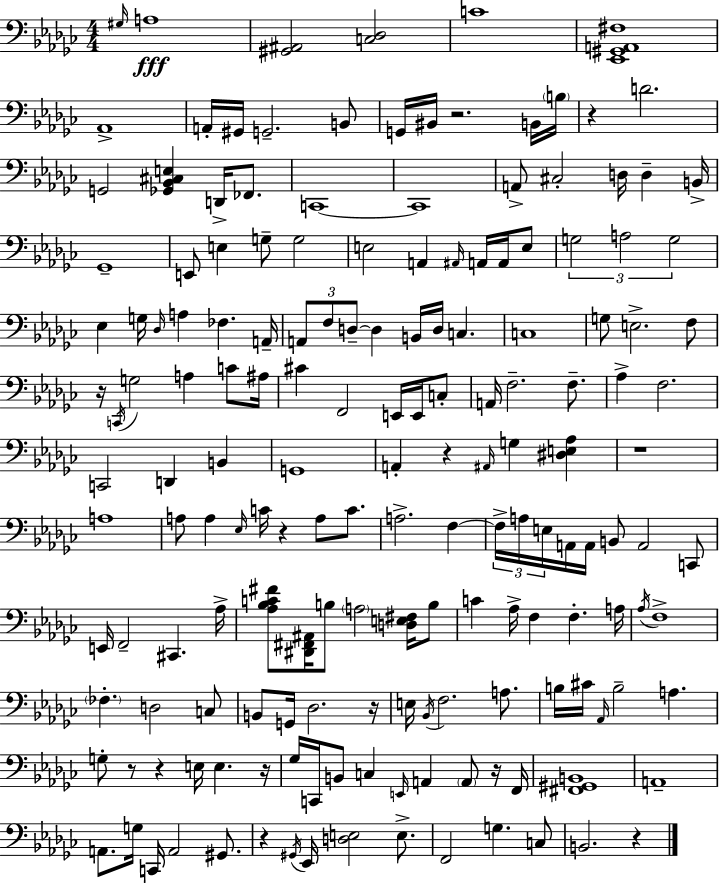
{
  \clef bass
  \numericTimeSignature
  \time 4/4
  \key ees \minor
  \grace { gis16 }\fff a1 | <gis, ais,>2 <c des>2 | c'1 | <ees, gis, a, fis>1 | \break aes,1-> | a,16-. gis,16 g,2.-- b,8 | g,16 bis,16 r2. b,16 \parenthesize b16 | r4 d'2. | \break g,2 <ges, bes, cis e>4 d,16-> fes,8. | c,1~ | c,1 | a,8-> cis2-. d16 d4-- b,16-> | \break ges,1-- | e,8 e4 g8-- g2 | e2 a,4 \grace { ais,16 } a,16 a,16 e8 | \tuplet 3/2 { g2 a2 g2 } | \break ees4 g16 \grace { des16 } a4 fes4. a,16-- | \tuplet 3/2 { a,8 f8 d8--~ } d4 b,16 d16 c4. | c1 | g8 e2.-> f8 | \break r16 \acciaccatura { c,16 } g2 a4 c'8 ais16 | cis'4 f,2 e,16 e,16 c8-. | a,16 f2.-- f8.-- | aes4-> f2. | \break c,2 d,4 b,4 | g,1 | a,4-. r4 \grace { ais,16 } g4 <dis e aes>4 | r1 | \break a1 | a8 a4 \grace { ees16 } c'16 r4 a8 c'8. | a2.-> f4~ | \tuplet 3/2 { f16-> a16 e16 } a,16 a,16 b,8 a,2 c,8 | \break e,16 f,2-- cis,4. aes16-> | <aes bes c' fis'>8 <dis, fis, ais,>16 b8 \parenthesize a2 <d e fis>16 b8 | c'4 aes16-> f4 f4.-. a16 | \acciaccatura { aes16 } f1-> | \break \parenthesize fes4.-. d2 c8 | b,8 g,16 des2. r16 | e16 \acciaccatura { bes,16 } f2. a8. | b16 cis'16 \grace { aes,16 } b2-- a4. | \break g8-. r8 r4 e16 e4. r16 | ges16 c,16 b,8 c4 \grace { e,16 } a,4 \parenthesize a,8 r16 f,16 | <fis, gis, b,>1 | a,1-- | \break a,8. g16 c,16 a,2 gis,8. | r4 \acciaccatura { gis,16 } ees,16 <d e>2 e8.-> | f,2 g4. c8 | b,2. r4 | \break \bar "|."
}